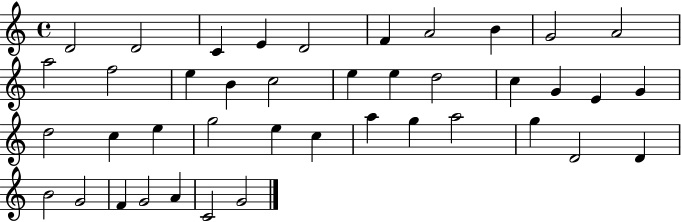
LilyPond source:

{
  \clef treble
  \time 4/4
  \defaultTimeSignature
  \key c \major
  d'2 d'2 | c'4 e'4 d'2 | f'4 a'2 b'4 | g'2 a'2 | \break a''2 f''2 | e''4 b'4 c''2 | e''4 e''4 d''2 | c''4 g'4 e'4 g'4 | \break d''2 c''4 e''4 | g''2 e''4 c''4 | a''4 g''4 a''2 | g''4 d'2 d'4 | \break b'2 g'2 | f'4 g'2 a'4 | c'2 g'2 | \bar "|."
}